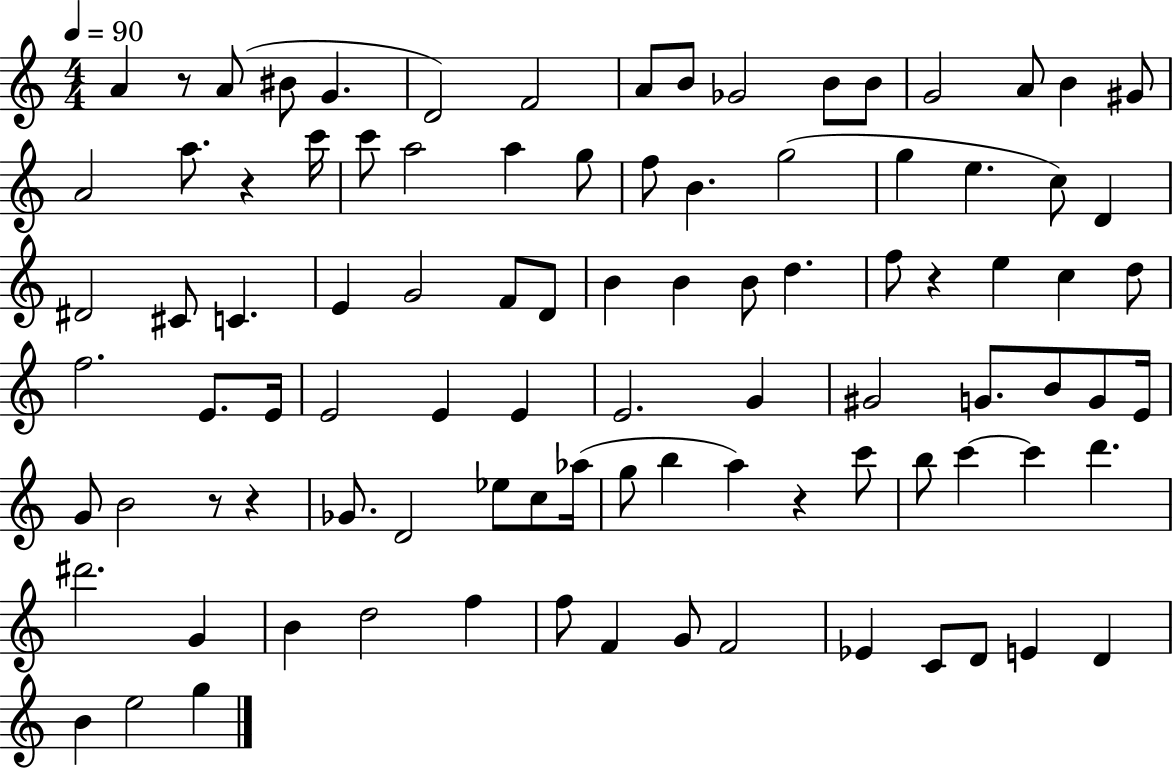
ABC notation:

X:1
T:
M:4/4
L:1/8
Q:1/4=90
K:C
A2 z (A ^B G3 | D4) F4 | A B _G4 B B | G4 A B2 ^G |
A4 a3/2 z2 c'/2 | c' a4 a2 g | f B3 (g4 | g2 e3 c) D2 |
^D4 ^C =C3 | E2 G4 F D | B2 B2 B d3 | f z2 e2 c2 d |
f6 E3/2 E/2 | E4 E2 E2 | E6 G2 | ^G4 =G3/2 B =G E/2 |
G B4 z z2 | _G3/2 D4 _e c (_a/2 | g b2 a2) z2 c' | b c'2- c'2 d'3 |
^d'6 G2 | B2 d4 f2 | f F2 G F4 | _E2 C D =E2 D2 |
B2 e4 g2 |]